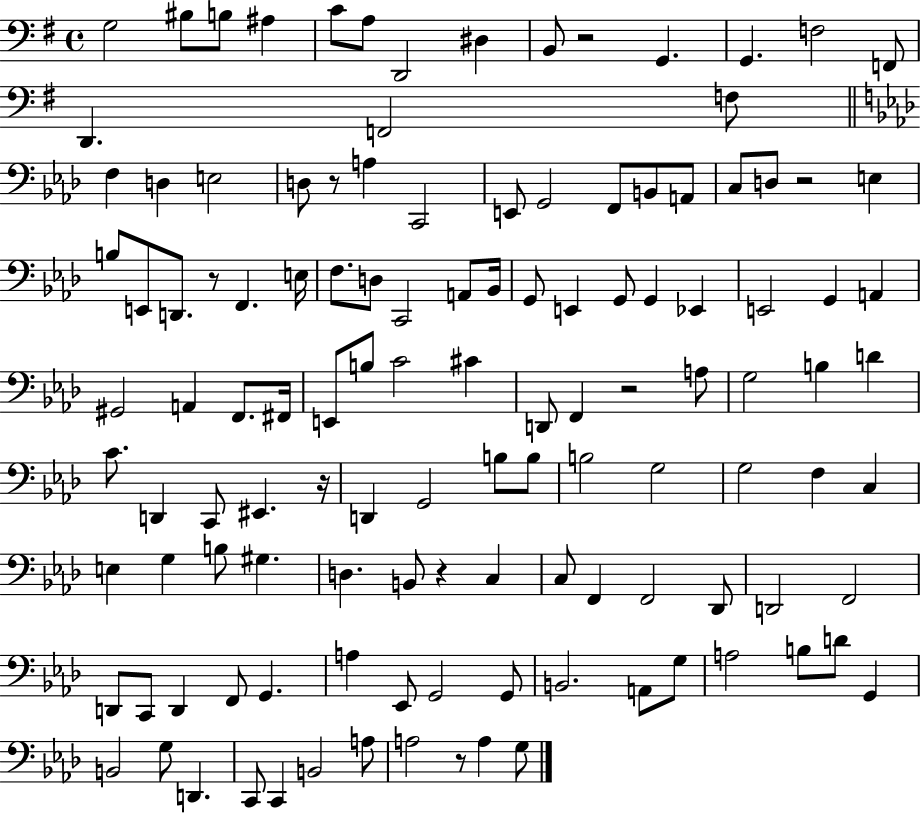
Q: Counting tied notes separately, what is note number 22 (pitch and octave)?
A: C2